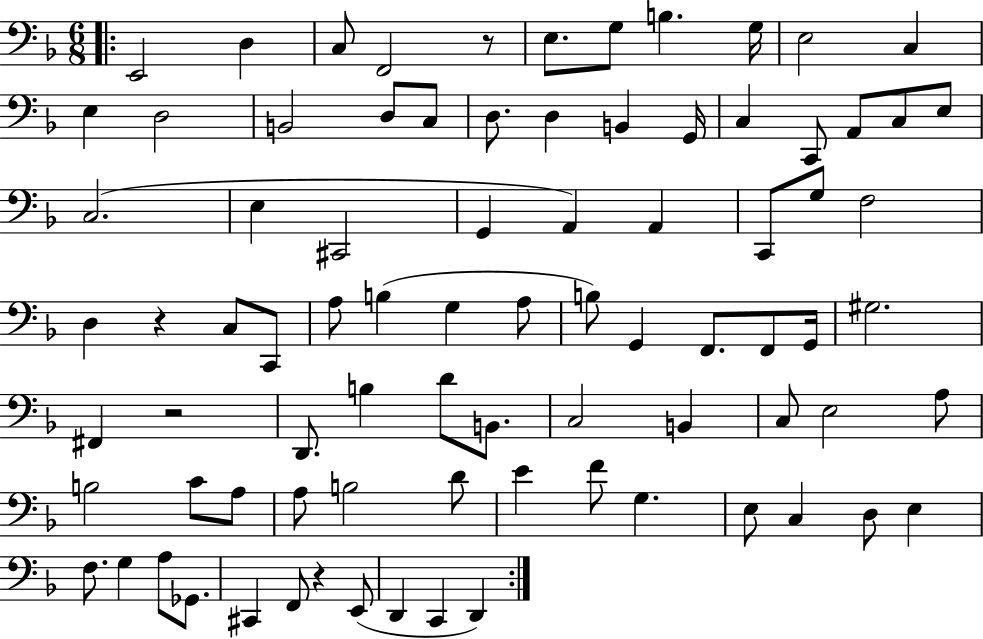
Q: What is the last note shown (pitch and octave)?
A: D2